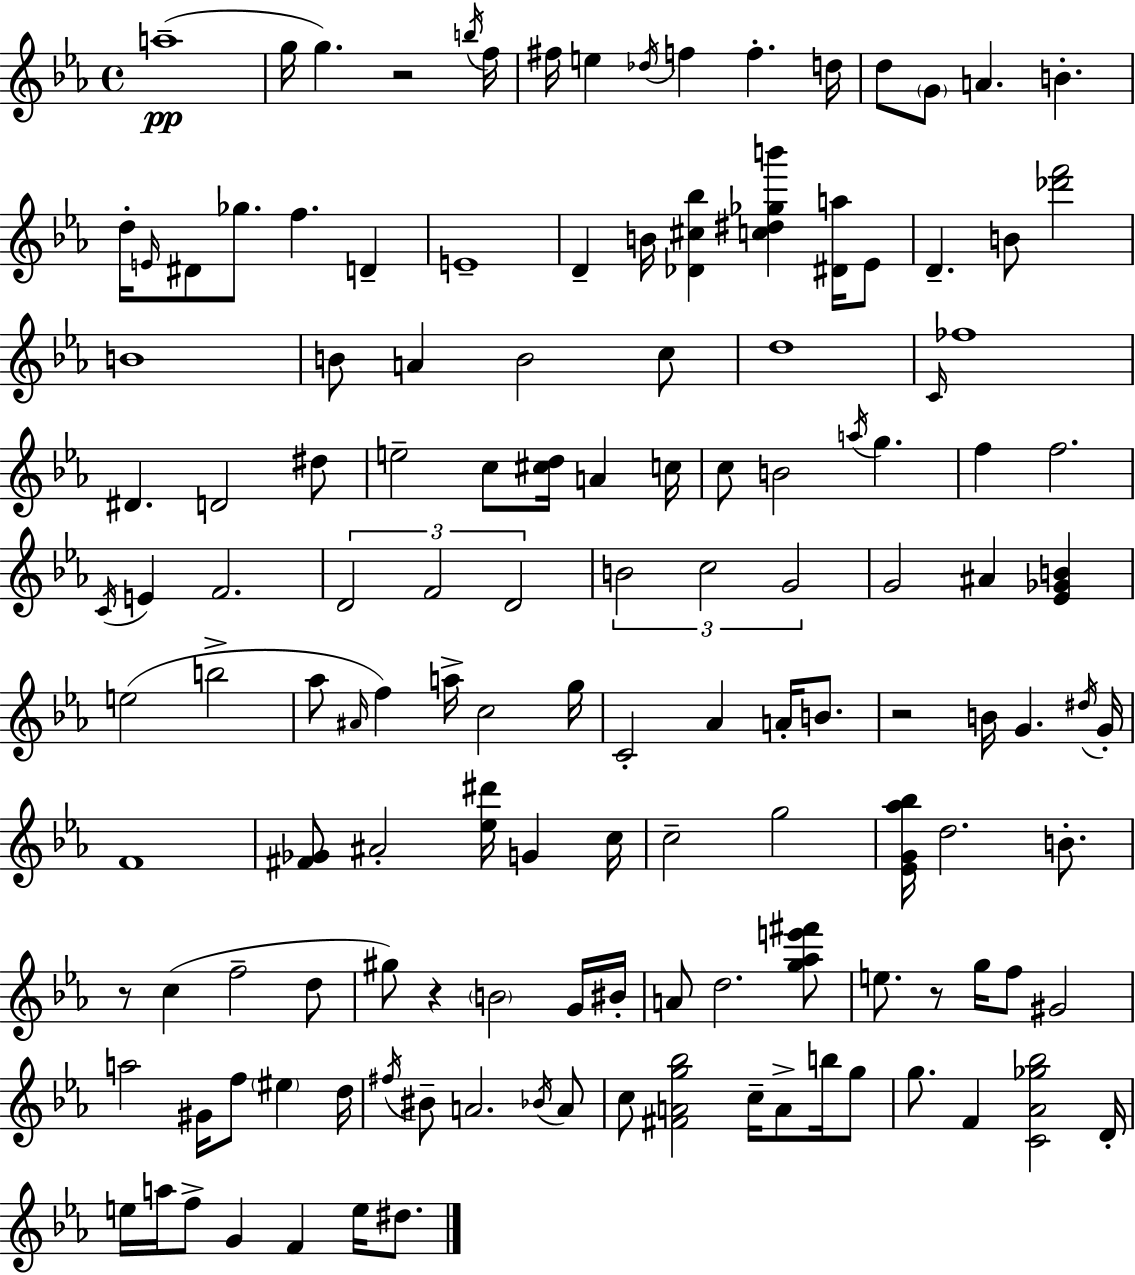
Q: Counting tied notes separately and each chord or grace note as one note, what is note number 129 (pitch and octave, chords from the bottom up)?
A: F5